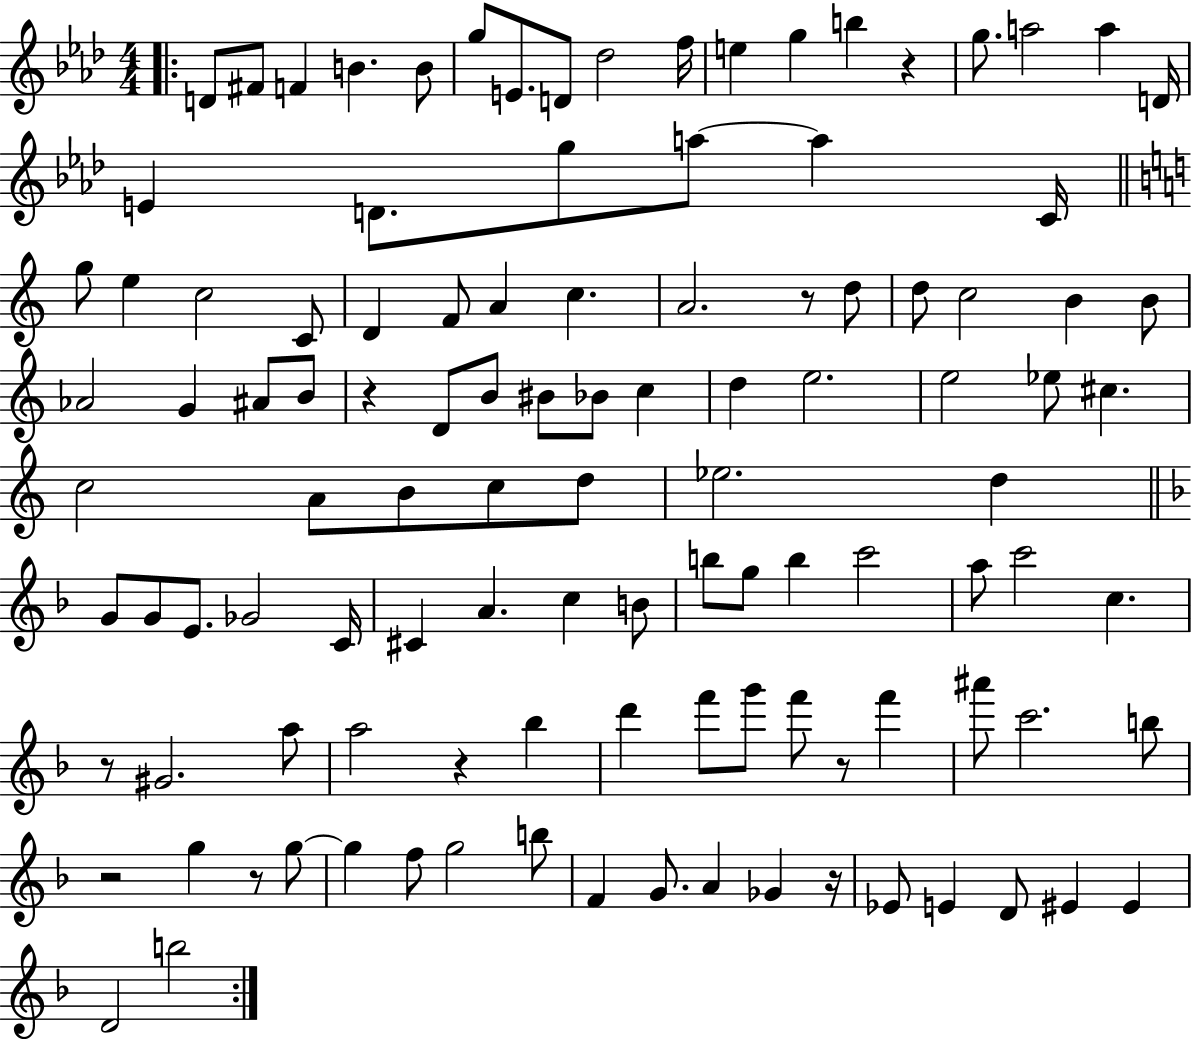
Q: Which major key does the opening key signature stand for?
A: Ab major